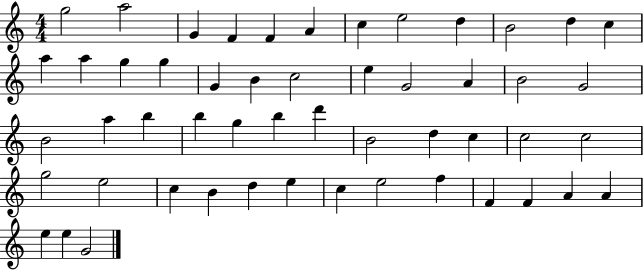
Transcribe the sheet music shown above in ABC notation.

X:1
T:
M:4/4
L:1/8
K:C
g4 a4 | G2 F2 F2 A2 | c2 e4 d2 | B4 d2 c2 |
a2 a2 g2 g2 | G2 B2 c4 | e2 G4 A2 | B4 G4 |
B4 a2 b2 | b2 g2 b2 d'2 | B4 d2 c2 | c4 c4 |
g4 e4 | c2 B2 d2 e2 | c2 e4 f2 | F2 F2 A2 A2 |
e2 e2 G4 |]